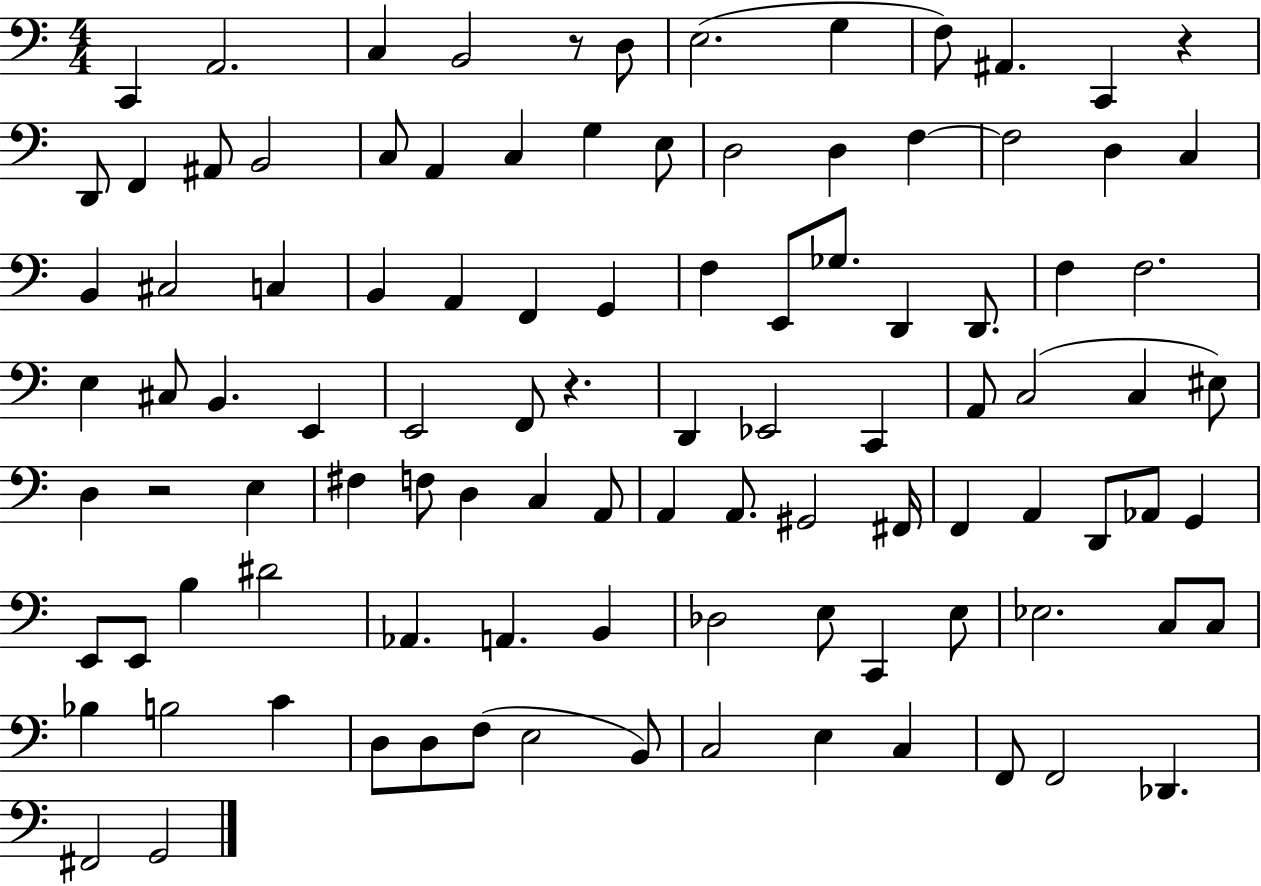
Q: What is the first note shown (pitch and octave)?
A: C2